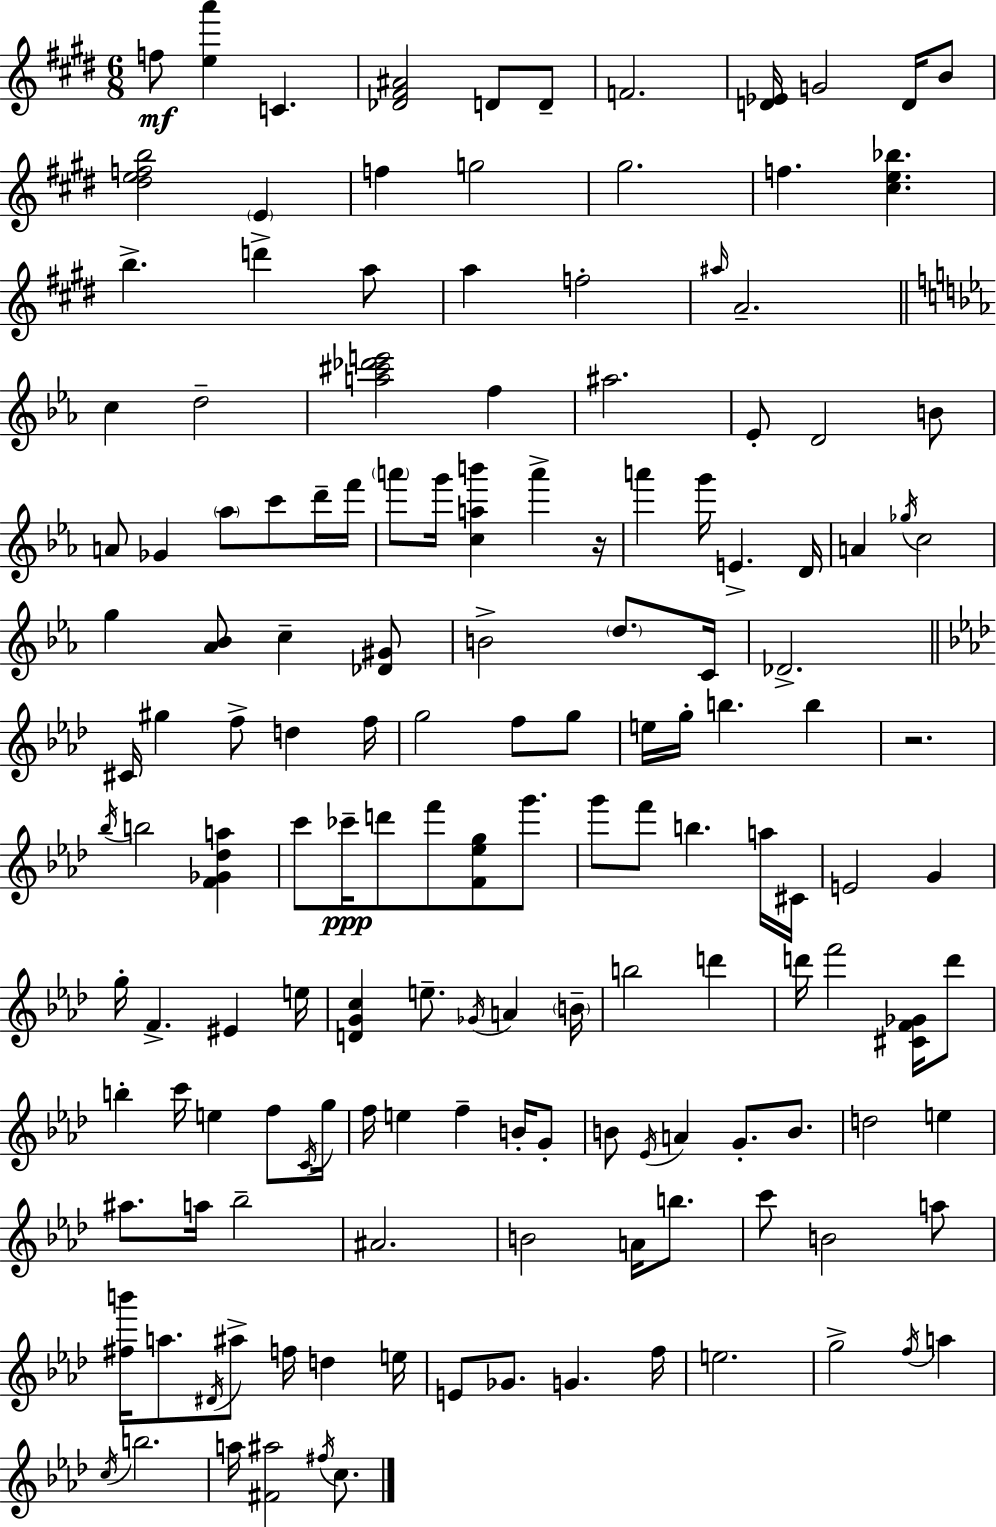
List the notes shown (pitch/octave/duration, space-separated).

F5/e [E5,A6]/q C4/q. [Db4,F#4,A#4]/h D4/e D4/e F4/h. [D4,Eb4]/s G4/h D4/s B4/e [D#5,E5,F5,B5]/h E4/q F5/q G5/h G#5/h. F5/q. [C#5,E5,Bb5]/q. B5/q. D6/q A5/e A5/q F5/h {A#5/s} A4/h. C5/q D5/h [A5,C#6,Db6,E6]/h F5/q A#5/h. Eb4/e D4/h B4/e A4/e Gb4/q Ab5/e C6/e D6/s F6/s A6/e G6/s [C5,A5,B6]/q A6/q R/s A6/q G6/s E4/q. D4/s A4/q {Gb5/s} C5/h G5/q [Ab4,Bb4]/e C5/q [Db4,G#4]/e B4/h D5/e. C4/s Db4/h. C#4/s G#5/q F5/e D5/q F5/s G5/h F5/e G5/e E5/s G5/s B5/q. B5/q R/h. {Bb5/s} B5/h [F4,Gb4,Db5,A5]/q C6/e Cb6/s D6/e F6/e [F4,Eb5,G5]/e G6/e. G6/e F6/e B5/q. A5/s C#4/s E4/h G4/q G5/s F4/q. E#4/q E5/s [D4,G4,C5]/q E5/e. {Gb4/s} A4/q B4/s B5/h D6/q D6/s F6/h [C#4,F4,Gb4]/s D6/e B5/q C6/s E5/q F5/e {C4/s} G5/s F5/s E5/q F5/q B4/s G4/e B4/e {Eb4/s} A4/q G4/e. B4/e. D5/h E5/q A#5/e. A5/s Bb5/h A#4/h. B4/h A4/s B5/e. C6/e B4/h A5/e [F#5,B6]/s A5/e. {D#4/s} A#5/e F5/s D5/q E5/s E4/e Gb4/e. G4/q. F5/s E5/h. G5/h {F5/s} A5/q {C5/s} B5/h. A5/s [F#4,A#5]/h {F#5/s} C5/e.